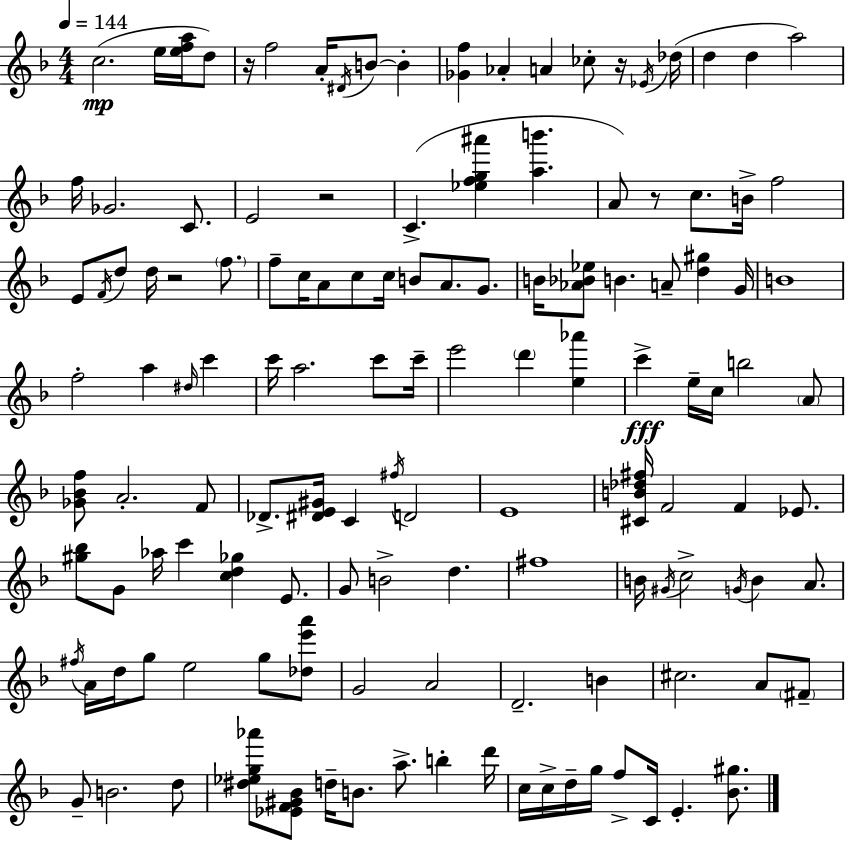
X:1
T:
M:4/4
L:1/8
Q:1/4=144
K:F
(!mp!c6 e/2 [efa]/2 d) | z/2 f4 .A/2 {/^D/2} =B- .=B2 | [_Gf]2 ._A2 =A2 ._c z/2 {/_E/2} (_d/2 | d2 d2 a4) |
f/2 _G6 C3/2 | E4 z4 | (!accent!C3 [_efg^a']2 [=a=b']3 | A) z c3/2 !accent!=B/2 f4 |
E {/F/2} d d/2 z4 f3/2 | !tenuto!f c/2 A c c/2 =B A3/2 G3/2 | =B/2 [_A_B_e] =B3 !tenuto!=A [d^g]2 =G/2 | =B8 |
.f4 a2 {^d/2} c'2 | c'/2 a6 c' !tenuto!c'/2 | e'4 d'2 [e_a']2 | !fff!!accent!c'2 !tenuto!e/2 c/2 =b4 A |
[_GBf] .A6 F | !accent!_D3/2 [^DE^G]/2 C2 {/^f/2} =D4 | E8 | [^C=B_d^f]/2 =F4 =F2 _E3/2 |
[^gb] =G _a/2 c'2 [cd_g]2 E3/2 | G !accent!=B4 d3 | ^f8 | =B/2 {/^G/2} !accent!c4 {/=G/2} =B2 A3/2 |
{/^f/2} A/2 d/2 g e4 g [_de'a'] | G4 A4 | !tenuto!D6 =B2 | ^c6 A !tenuto!^F |
!tenuto!G =B6 d | [^d_eg_a'] [_EF^GB] !tenuto!=d/2 =B3/2 !accent!=a3/2 .=b2 =d'/2 | c/2 !accent!c/2 !tenuto!d/2 g/2 !accent!f C/2 .E3 [B^g]3/2 |]